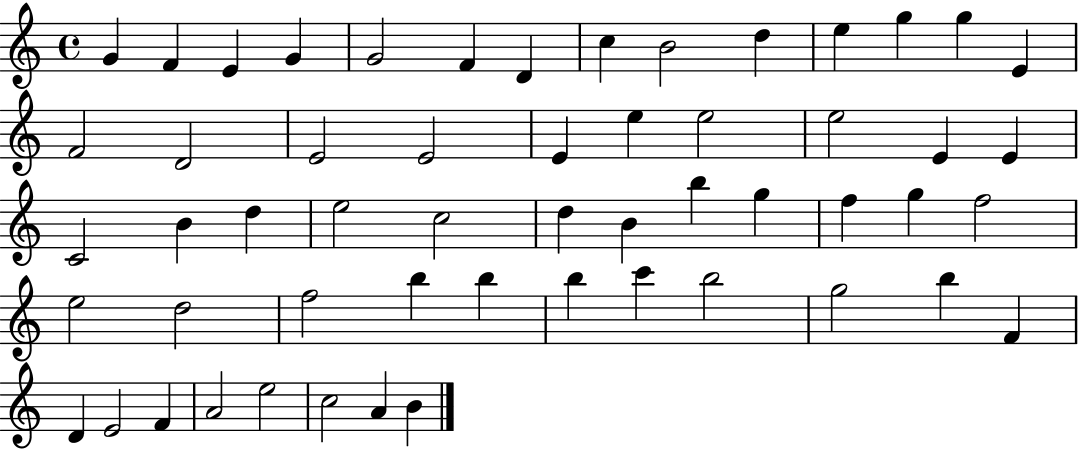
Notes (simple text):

G4/q F4/q E4/q G4/q G4/h F4/q D4/q C5/q B4/h D5/q E5/q G5/q G5/q E4/q F4/h D4/h E4/h E4/h E4/q E5/q E5/h E5/h E4/q E4/q C4/h B4/q D5/q E5/h C5/h D5/q B4/q B5/q G5/q F5/q G5/q F5/h E5/h D5/h F5/h B5/q B5/q B5/q C6/q B5/h G5/h B5/q F4/q D4/q E4/h F4/q A4/h E5/h C5/h A4/q B4/q